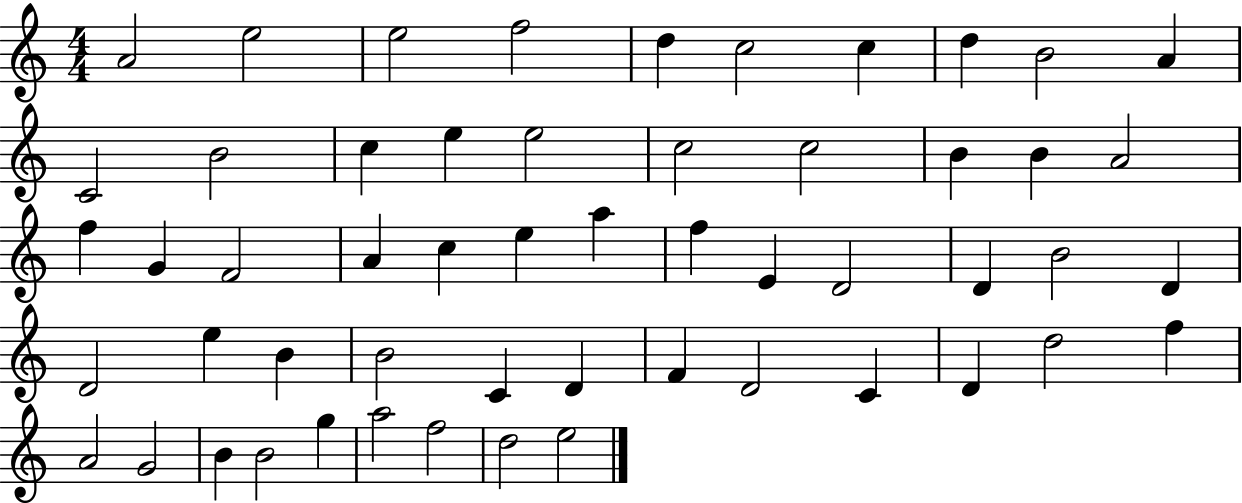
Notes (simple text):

A4/h E5/h E5/h F5/h D5/q C5/h C5/q D5/q B4/h A4/q C4/h B4/h C5/q E5/q E5/h C5/h C5/h B4/q B4/q A4/h F5/q G4/q F4/h A4/q C5/q E5/q A5/q F5/q E4/q D4/h D4/q B4/h D4/q D4/h E5/q B4/q B4/h C4/q D4/q F4/q D4/h C4/q D4/q D5/h F5/q A4/h G4/h B4/q B4/h G5/q A5/h F5/h D5/h E5/h